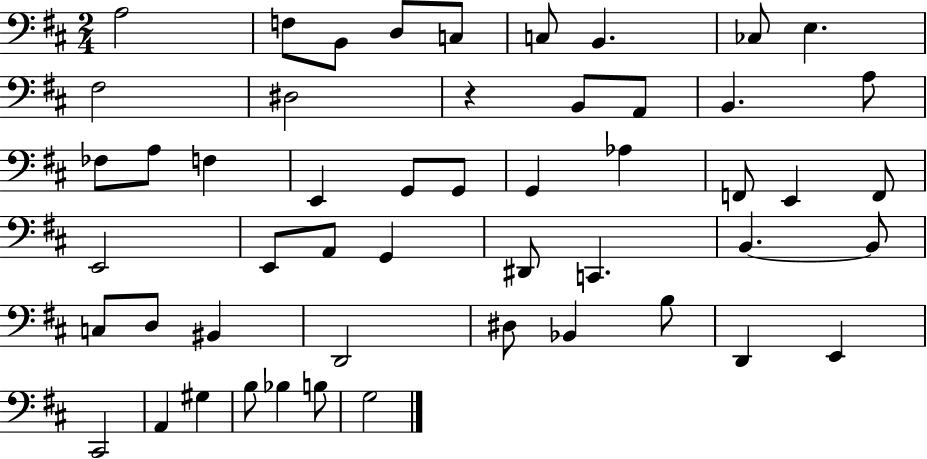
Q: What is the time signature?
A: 2/4